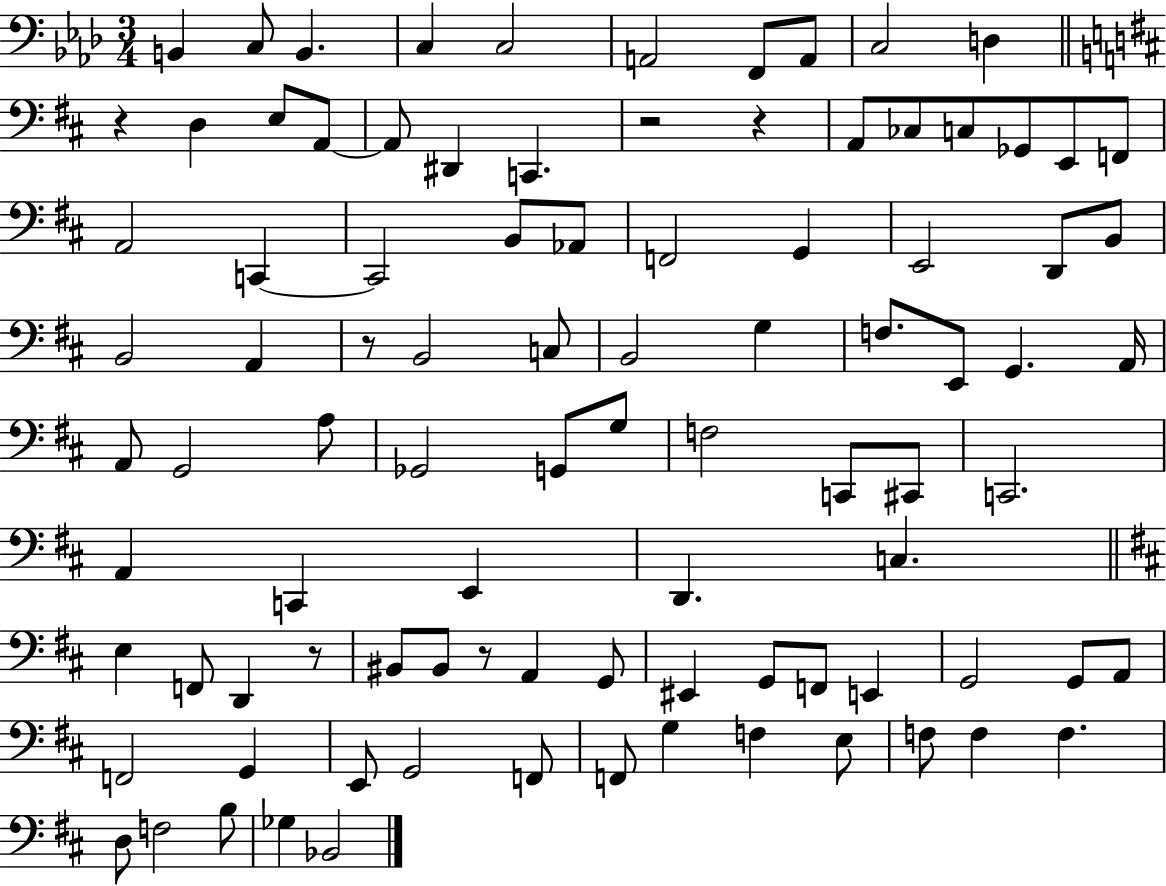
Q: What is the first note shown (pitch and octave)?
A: B2